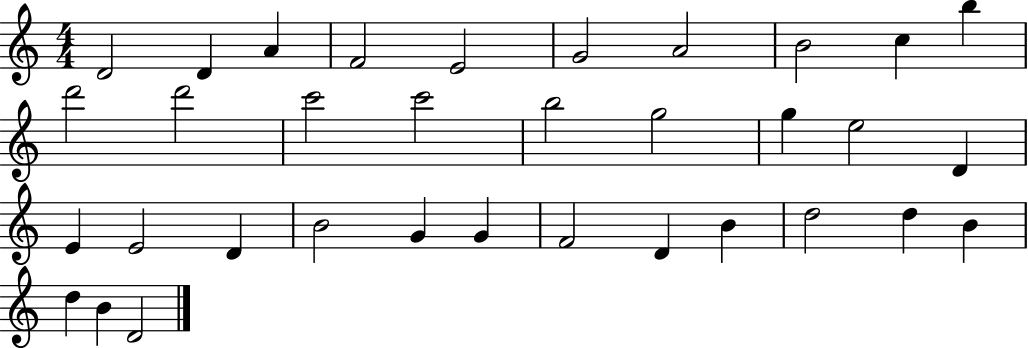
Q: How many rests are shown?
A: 0